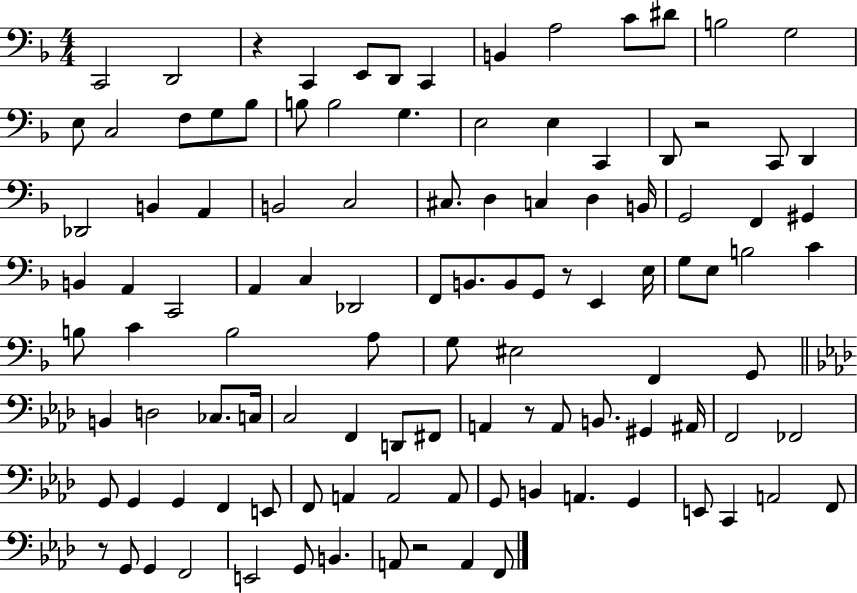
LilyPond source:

{
  \clef bass
  \numericTimeSignature
  \time 4/4
  \key f \major
  c,2 d,2 | r4 c,4 e,8 d,8 c,4 | b,4 a2 c'8 dis'8 | b2 g2 | \break e8 c2 f8 g8 bes8 | b8 b2 g4. | e2 e4 c,4 | d,8 r2 c,8 d,4 | \break des,2 b,4 a,4 | b,2 c2 | cis8. d4 c4 d4 b,16 | g,2 f,4 gis,4 | \break b,4 a,4 c,2 | a,4 c4 des,2 | f,8 b,8. b,8 g,8 r8 e,4 e16 | g8 e8 b2 c'4 | \break b8 c'4 b2 a8 | g8 eis2 f,4 g,8 | \bar "||" \break \key aes \major b,4 d2 ces8. c16 | c2 f,4 d,8 fis,8 | a,4 r8 a,8 b,8. gis,4 ais,16 | f,2 fes,2 | \break g,8 g,4 g,4 f,4 e,8 | f,8 a,4 a,2 a,8 | g,8 b,4 a,4. g,4 | e,8 c,4 a,2 f,8 | \break r8 g,8 g,4 f,2 | e,2 g,8 b,4. | a,8 r2 a,4 f,8 | \bar "|."
}